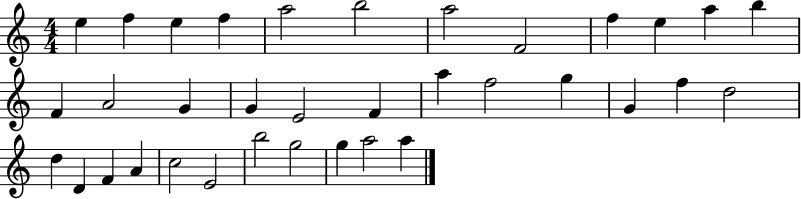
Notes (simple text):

E5/q F5/q E5/q F5/q A5/h B5/h A5/h F4/h F5/q E5/q A5/q B5/q F4/q A4/h G4/q G4/q E4/h F4/q A5/q F5/h G5/q G4/q F5/q D5/h D5/q D4/q F4/q A4/q C5/h E4/h B5/h G5/h G5/q A5/h A5/q